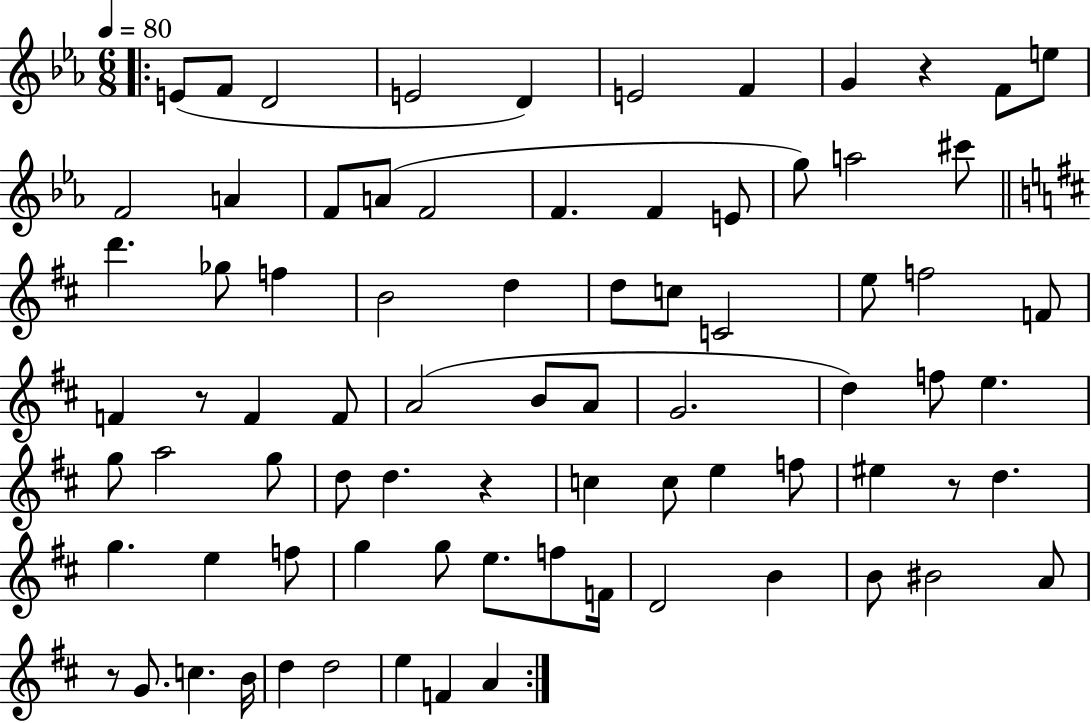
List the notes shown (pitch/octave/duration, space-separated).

E4/e F4/e D4/h E4/h D4/q E4/h F4/q G4/q R/q F4/e E5/e F4/h A4/q F4/e A4/e F4/h F4/q. F4/q E4/e G5/e A5/h C#6/e D6/q. Gb5/e F5/q B4/h D5/q D5/e C5/e C4/h E5/e F5/h F4/e F4/q R/e F4/q F4/e A4/h B4/e A4/e G4/h. D5/q F5/e E5/q. G5/e A5/h G5/e D5/e D5/q. R/q C5/q C5/e E5/q F5/e E#5/q R/e D5/q. G5/q. E5/q F5/e G5/q G5/e E5/e. F5/e F4/s D4/h B4/q B4/e B#4/h A4/e R/e G4/e. C5/q. B4/s D5/q D5/h E5/q F4/q A4/q